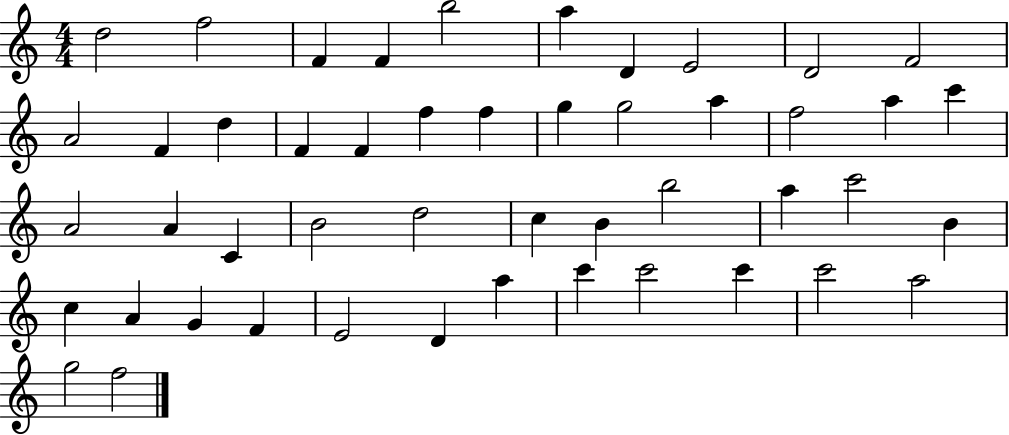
X:1
T:
M:4/4
L:1/8
K:C
d4 f4 | F2 F2 b4 | a2 D2 E4 | D4 F4 |
A4 F2 d2 | F2 F2 f2 f2 | g2 g4 a2 | f4 a2 c'2 |
A4 A2 C2 | B4 d4 | c2 B2 b4 | a2 c'4 B2 |
c2 A2 G2 F2 | E4 D2 a2 | c'2 c'4 c'2 | c'4 a4 |
g4 f4 |]